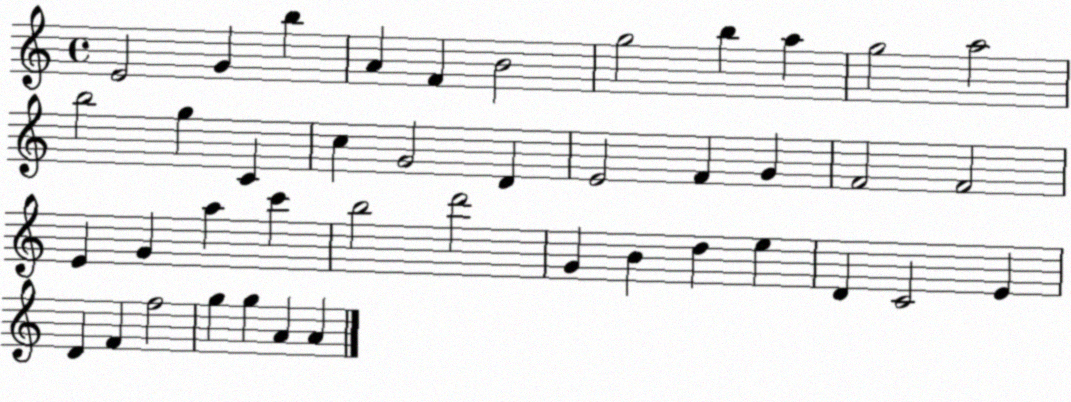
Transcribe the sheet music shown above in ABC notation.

X:1
T:
M:C
L:1/8
K:C
E4 G2 b2 | A2 F2 B4 | g4 b2 a2 | g4 a4 |
b4 g2 C2 | c2 G4 D2 | E4 F2 G2 | F4 F4 |
E2 G2 a2 c'2 | b4 d'4 | G2 B2 d2 e2 | D2 C4 E2 |
D2 F2 f4 | g2 g2 A2 A2 |]